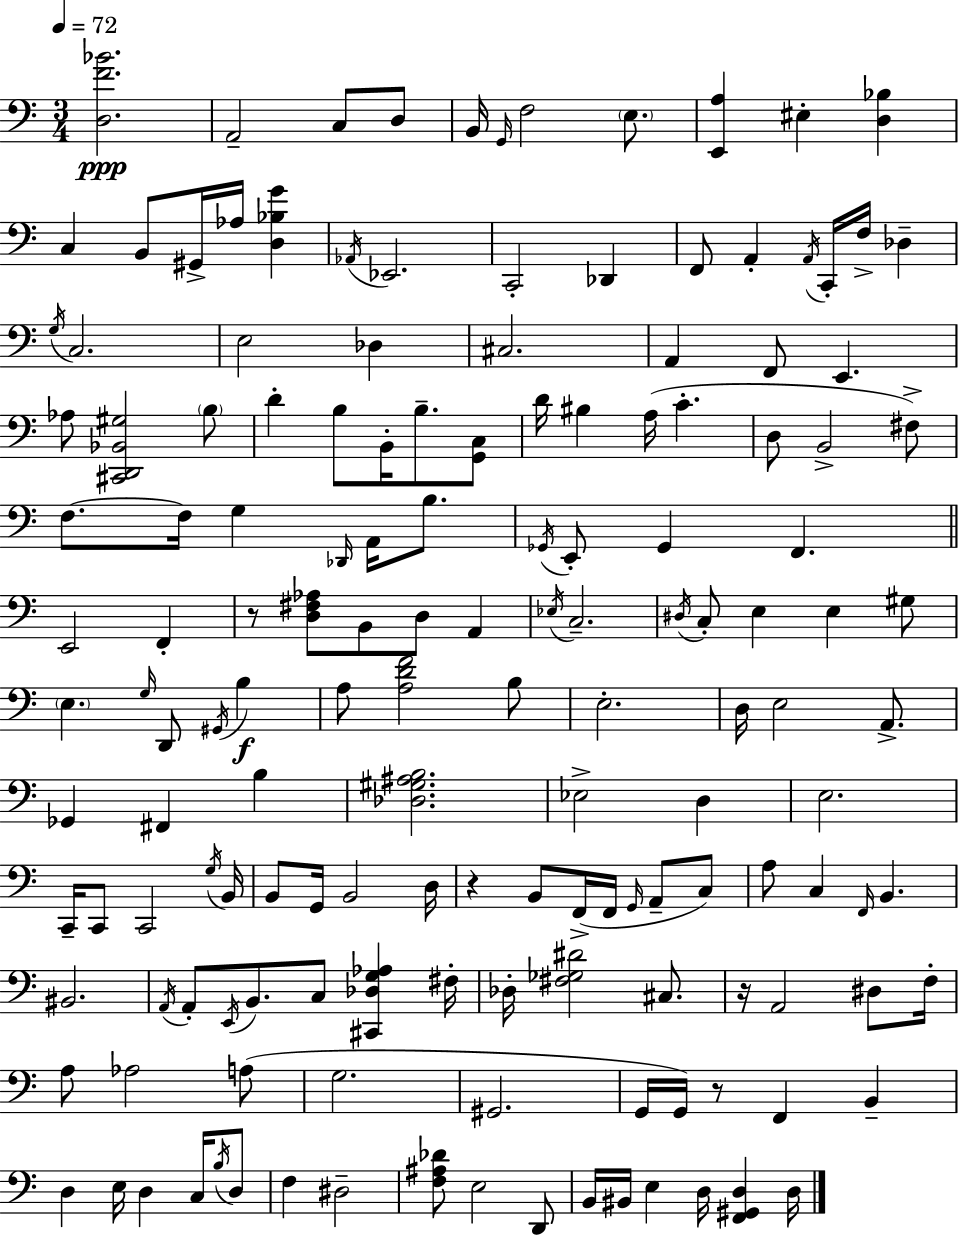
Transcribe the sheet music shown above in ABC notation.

X:1
T:
M:3/4
L:1/8
Q:1/4=72
K:C clef=bass
!ppp![D,F_B]6 | !tenuto!A,,4 C, D, | B,,/2 {G,,/2} F,4 E,3/2 | [E,,A,]2 .^E,2 [D,_B,]2 |
C,2 B,, !accent!^G,,/2 _A,/2 [D,_B,=G]2 | {/_A,,/2} _E,,6 | .C,,4 _D,,2 | F,, .A,,2 {/A,,/2} .C,,/2 !accent!F,/2 !tenuto!_D,2 |
{/G,/2} C,6 | E,4 _D,2 | ^C,6 | A,,2 F,, E,,3 |
_A, [^C,,D,,_B,,^G,]4 =B, | .D2 B, .B,,/2 !tenuto!B,3/2 [G,,C,] | D/2 ^B,2 (A,/2 .C3 | D, !accent!B,,4 !accent!^F,) |
F,3/2- F,/2 G,2 {_D,,/2} A,,/2 B,3/2 | {/_G,,/2} .E,, _G,,2 F,,3 ||
K:C clef=bass
E,,4 .F,,2 | z [D,^F,_A,] B,, D, =A,,2 | {/_E,/2} !tenuto!C,6 | {/^D,/2} .C, E,2 E,2 ^G, |
E,3 {G,/2} D,, {/^G,,/2} !f!B,2 | A, [A,DF]4 B, | .E,6 | D,/2 E,4 !accent!A,,3/2 |
_G,,2 ^F,,2 B,2 | [_D,^G,^A,B,]6 | !accent!_E,4 D,2 | E,6 |
!tenuto!C,,/2 C,, C,,4 {/G,/2} B,,/2 | B,, G,,/2 B,,4 D,/2 | z2 B,, (!accent!F,,/2 F,,/2 {G,,/2} !tenuto!A,, C,) | A, C,2 {F,,/2} B,,3 |
^B,,6 | {/A,,/2} .A,, {/E,,/2} B,,3/2 C, [^C,,_D,G,_A,]2 .^F,/2 | ._D,/2 [^F,_G,^D]4 ^C,3/2 | z/2 A,,4 ^D, .F,/2 |
A, _A,4 (=A, | G,6 | ^G,,6 | G,,/2 G,,/2) z F,,2 !tenuto!B,,2 |
D,2 E,/2 D,2 C,/2 {/B,/2} D, | F,2 !tenuto!^D,4 | [F,^A,_D] E,4 =D,, | B,,/2 ^B,,/2 E,2 D,/2 [F,,^G,,D,]2 D,/2 |]